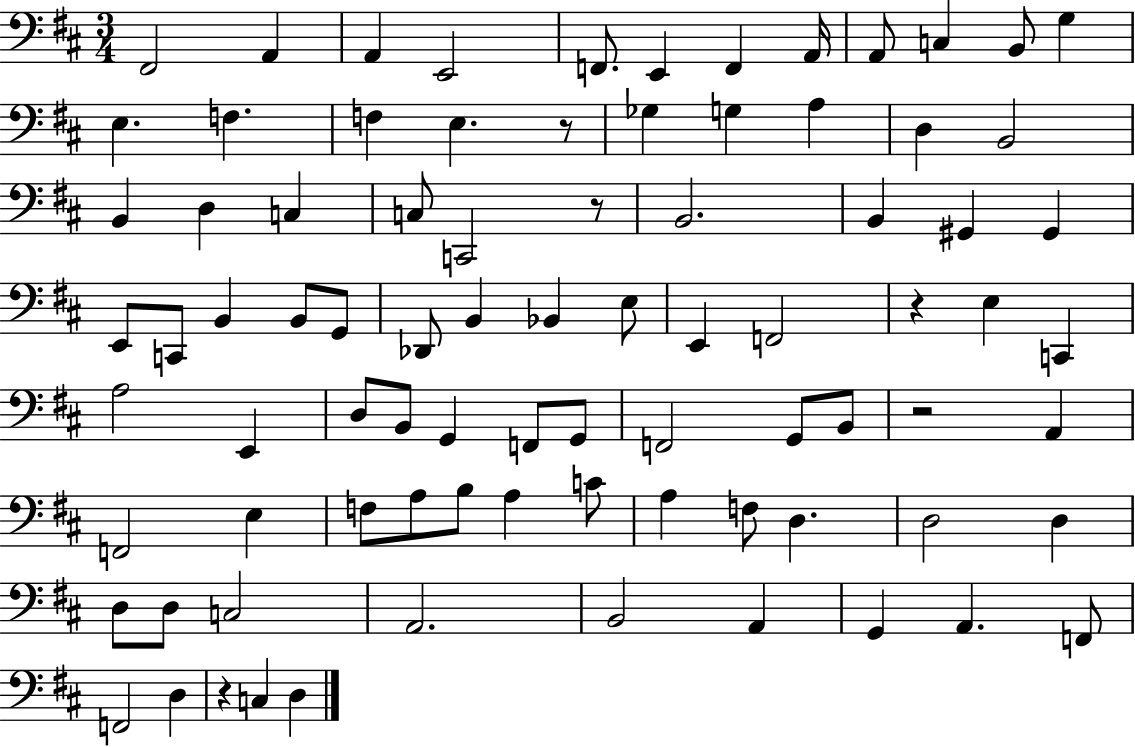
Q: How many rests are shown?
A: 5